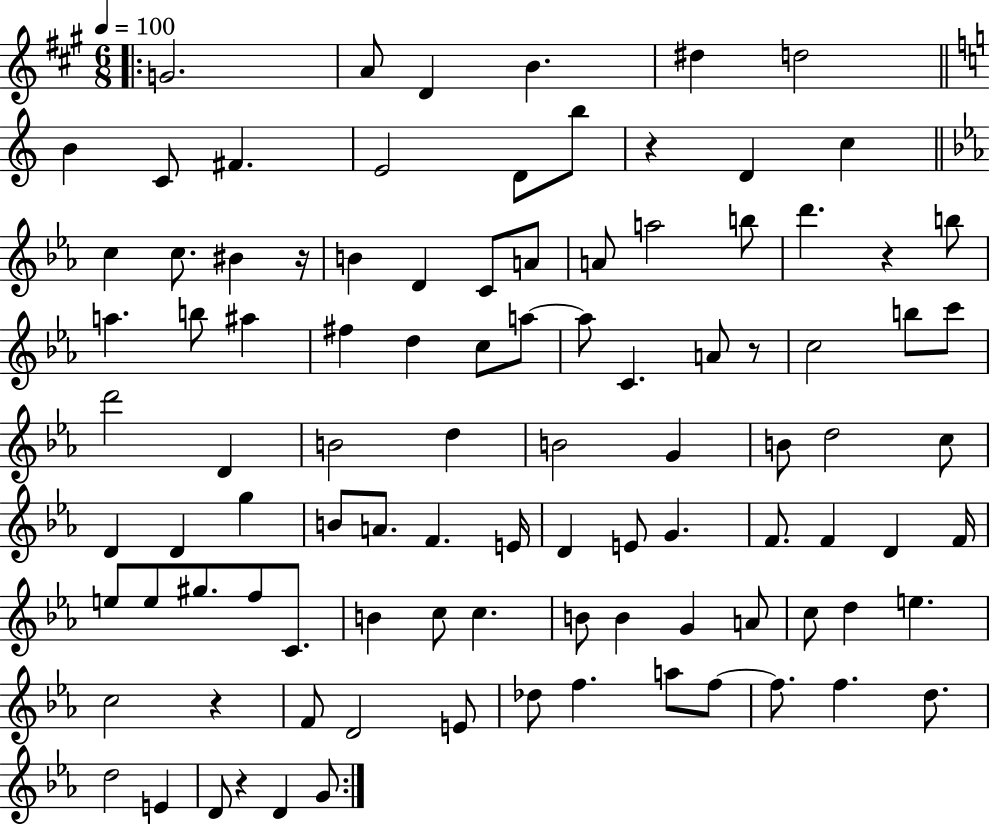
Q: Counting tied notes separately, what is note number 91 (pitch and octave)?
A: D4